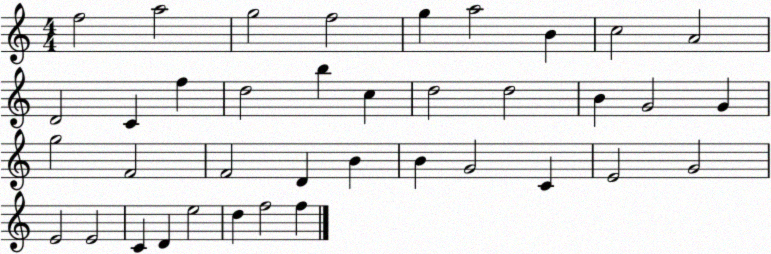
X:1
T:
M:4/4
L:1/8
K:C
f4 a4 | g4 f4 | g2 a4 B2 | c4 A4 |
D4 C2 f2 | d4 b2 c2 | d4 d4 | B2 G4 G2 |
g4 F4 | F4 D2 B2 | B2 G4 C2 | E4 G4 |
E4 E4 | C2 D2 e4 | d2 f4 f2 |]